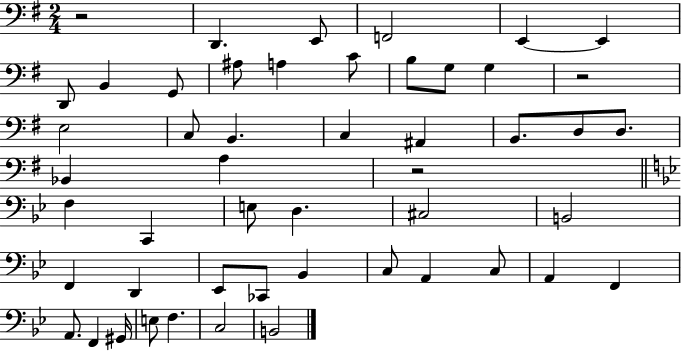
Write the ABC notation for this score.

X:1
T:
M:2/4
L:1/8
K:G clef=bass
z4 | D,,3 E,, | =F,,4 | E,,2- E,,2 |
D,, B,,2 G,, | ^A, =A,2 C | B, G, G,2 | z4 |
E,4 | C, B,,3 | C,2 ^A,,2 | B,,3/2 D, D,3/2 |
_B,,2 A,2 | z4 ||
K:Gm clef=bass
F,2 C,,2 | =E, D,3 | ^C,4 | =B,,4 |
F,,2 D,,2 | E,, _C,, B,,2 | C, A,,2 C, | A,,2 F,,2 |
A,,3/2 F,,2 ^G,,/2 | =E, F,3 | C,4 | =B,,4 |]